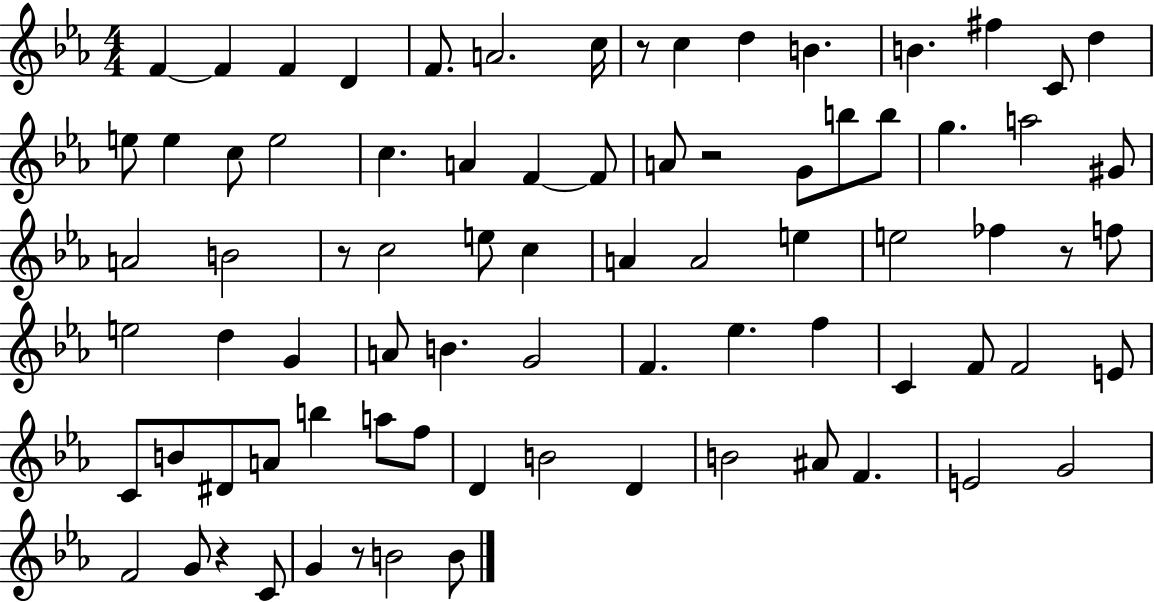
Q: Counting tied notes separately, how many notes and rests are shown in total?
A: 80